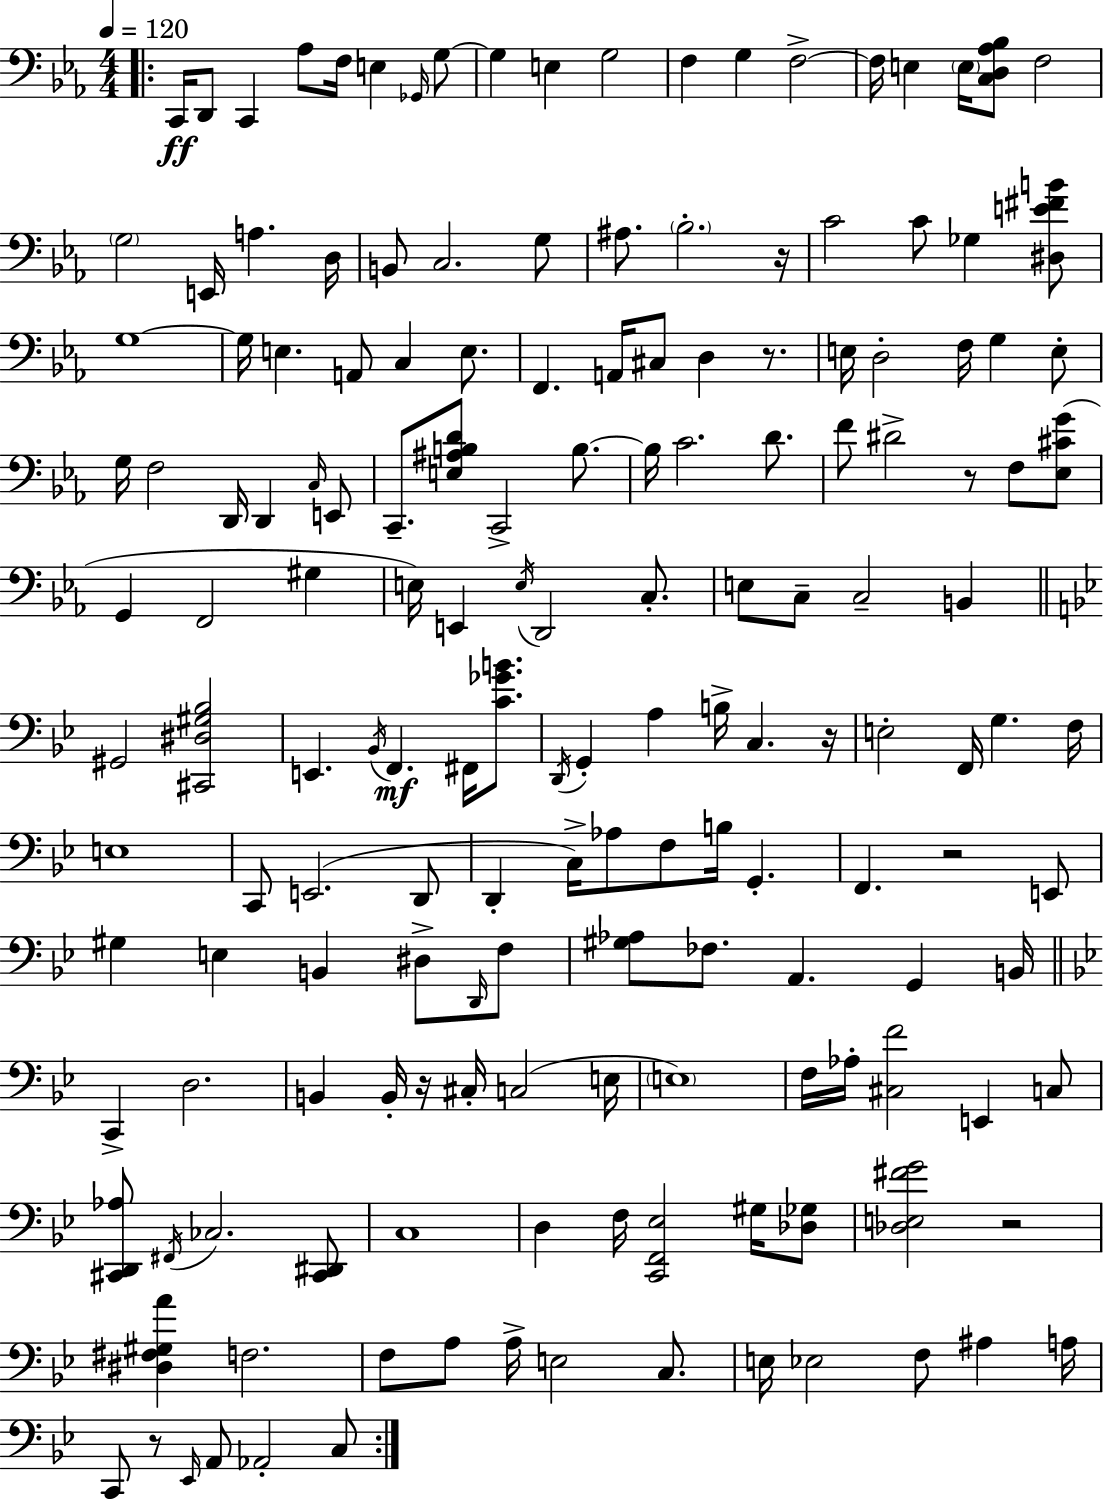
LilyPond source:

{
  \clef bass
  \numericTimeSignature
  \time 4/4
  \key ees \major
  \tempo 4 = 120
  \repeat volta 2 { \bar ".|:" c,16\ff d,8 c,4 aes8 f16 e4 \grace { ges,16 } g8~ | g4 e4 g2 | f4 g4 f2->~ | f16 e4 \parenthesize e16 <c d aes bes>8 f2 | \break \parenthesize g2 e,16 a4. d16 | b,8 c2. g8 | ais8. \parenthesize bes2.-. r16 | c'2 c'8 ges4 <dis e' fis' b'>8 | \break g1~ | g16 e4. a,8 c4 e8. | f,4. a,16 cis8 d4 r8. | e16 d2-. f16 g4 e8-. | \break g16 f2 d,16 d,4 \grace { c16 } e,8 | c,8.-- <e ais b d'>8 c,2-> b8.~ | b16 c'2. d'8. | f'8 dis'2-> r8 f8 <ees cis' g'>8( | \break g,4 f,2 gis4 | e16) e,4 \acciaccatura { e16 } d,2 c8.-. | e8 c8-- c2-- b,4 | \bar "||" \break \key bes \major gis,2 <cis, dis gis bes>2 | e,4. \acciaccatura { bes,16 }\mf f,4. fis,16 <c' ges' b'>8. | \acciaccatura { d,16 } g,4-. a4 b16-> c4. r16 | e2-. f,16 g4. f16 | \break e1 | c,8 e,2.( d,8 | d,4-. c16->) aes8 f8 b16 g,4.-. | f,4. r2 e,8 | \break gis4 e4 b,4 dis8-> \grace { d,16 } f8 | <gis aes>8 fes8. a,4. g,4 b,16 | \bar "||" \break \key bes \major c,4-> d2. | b,4 b,16-. r16 cis16-. c2( e16 | \parenthesize e1) | f16 aes16-. <cis f'>2 e,4 c8 | \break <cis, d, aes>8 \acciaccatura { fis,16 } ces2. <cis, dis,>8 | c1 | d4 f16 <c, f, ees>2 gis16 <des ges>8 | <des e fis' g'>2 r2 | \break <dis fis gis a'>4 f2. | f8 a8 a16-> e2 c8. | e16 ees2 f8 ais4 a16 | c,8 r8 \grace { ees,16 } a,8 aes,2-. c8 | \break }
}